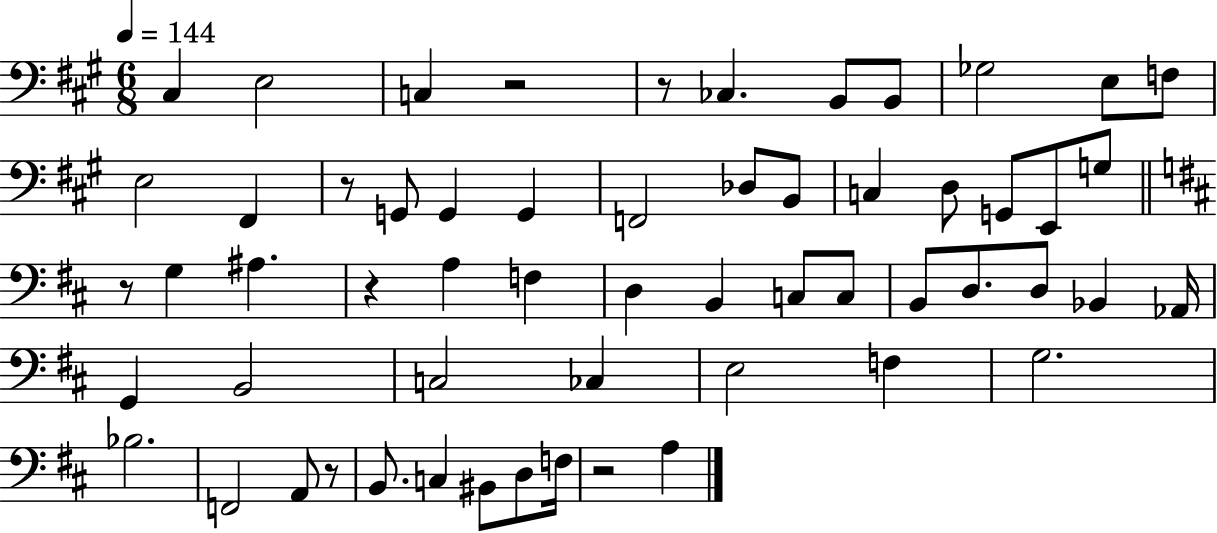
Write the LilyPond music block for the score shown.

{
  \clef bass
  \numericTimeSignature
  \time 6/8
  \key a \major
  \tempo 4 = 144
  cis4 e2 | c4 r2 | r8 ces4. b,8 b,8 | ges2 e8 f8 | \break e2 fis,4 | r8 g,8 g,4 g,4 | f,2 des8 b,8 | c4 d8 g,8 e,8 g8 | \break \bar "||" \break \key d \major r8 g4 ais4. | r4 a4 f4 | d4 b,4 c8 c8 | b,8 d8. d8 bes,4 aes,16 | \break g,4 b,2 | c2 ces4 | e2 f4 | g2. | \break bes2. | f,2 a,8 r8 | b,8. c4 bis,8 d8 f16 | r2 a4 | \break \bar "|."
}